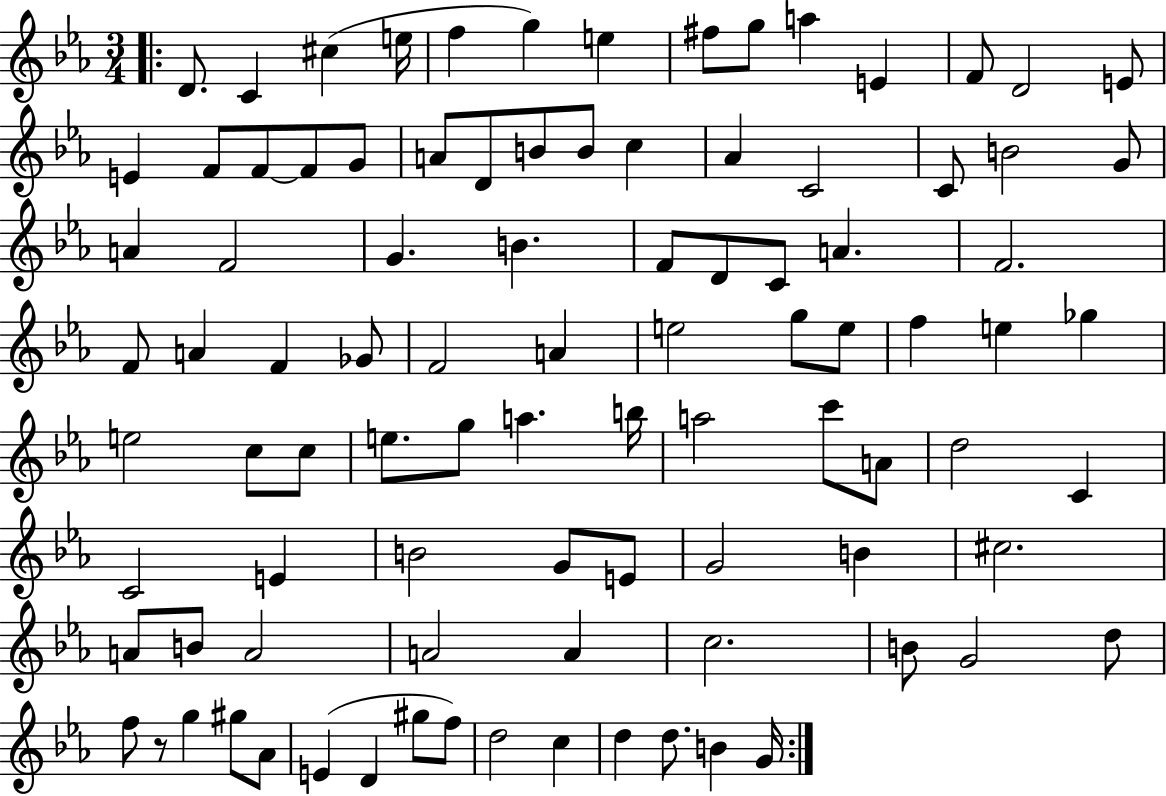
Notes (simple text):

D4/e. C4/q C#5/q E5/s F5/q G5/q E5/q F#5/e G5/e A5/q E4/q F4/e D4/h E4/e E4/q F4/e F4/e F4/e G4/e A4/e D4/e B4/e B4/e C5/q Ab4/q C4/h C4/e B4/h G4/e A4/q F4/h G4/q. B4/q. F4/e D4/e C4/e A4/q. F4/h. F4/e A4/q F4/q Gb4/e F4/h A4/q E5/h G5/e E5/e F5/q E5/q Gb5/q E5/h C5/e C5/e E5/e. G5/e A5/q. B5/s A5/h C6/e A4/e D5/h C4/q C4/h E4/q B4/h G4/e E4/e G4/h B4/q C#5/h. A4/e B4/e A4/h A4/h A4/q C5/h. B4/e G4/h D5/e F5/e R/e G5/q G#5/e Ab4/e E4/q D4/q G#5/e F5/e D5/h C5/q D5/q D5/e. B4/q G4/s